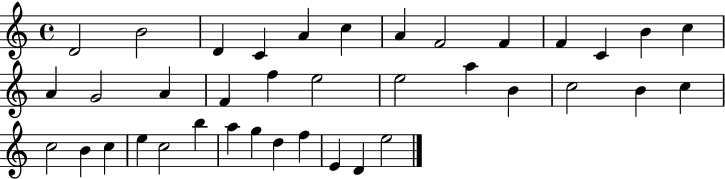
X:1
T:
M:C
L:1/8
K:C
D4 B4 | D2 C2 A2 c2 | A2 F4 F2 | F2 C2 B2 c2 |
A2 G4 A2 | F2 f2 e4 | e4 a2 B2 | c4 B2 c2 |
c4 B2 c2 | e2 c4 b2 | a2 g2 d2 f2 | E2 D2 e4 |]